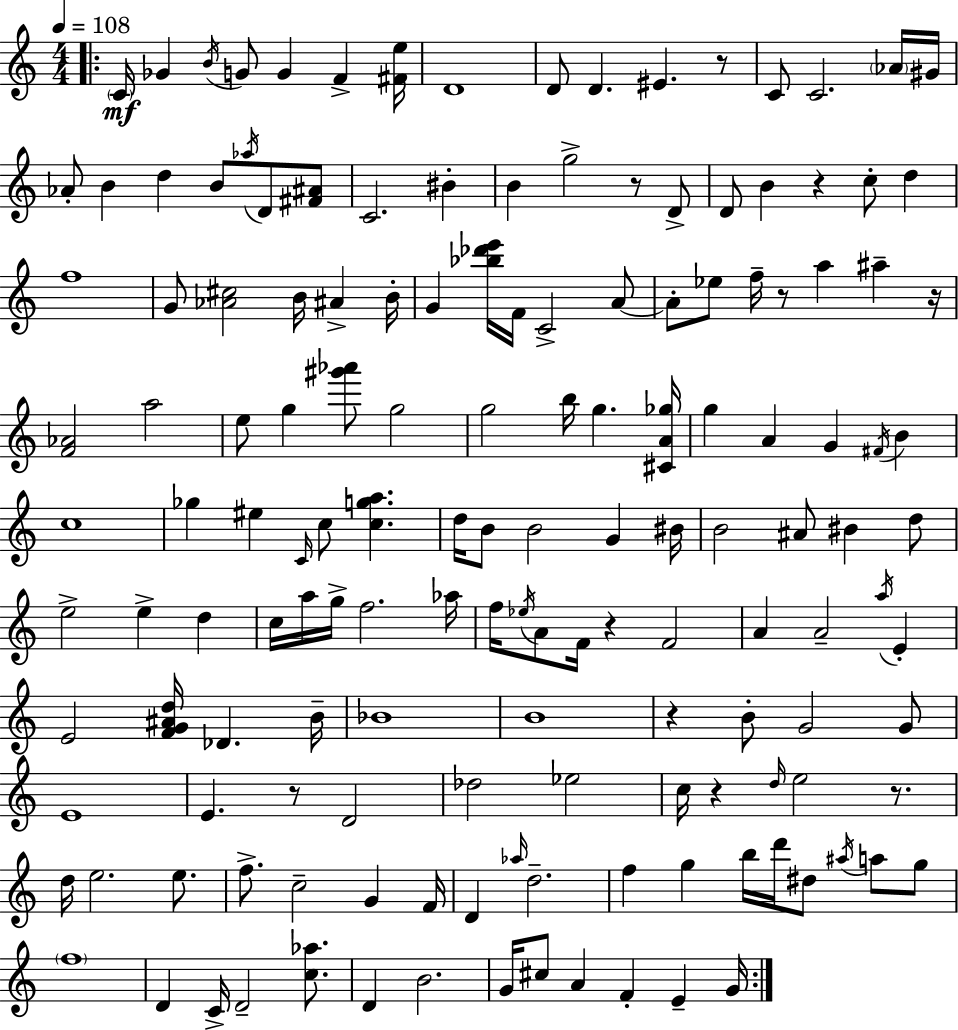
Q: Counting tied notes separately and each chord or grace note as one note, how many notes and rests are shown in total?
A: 152